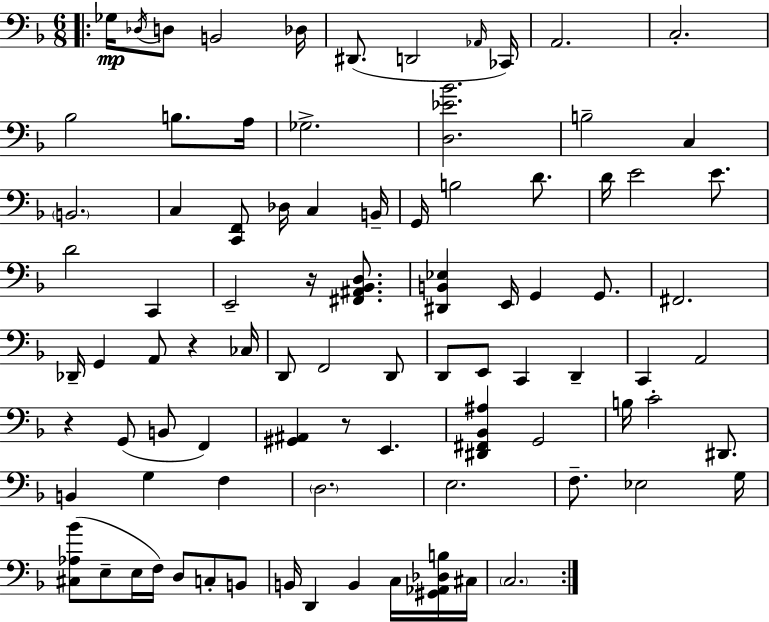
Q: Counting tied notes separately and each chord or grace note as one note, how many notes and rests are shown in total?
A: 88